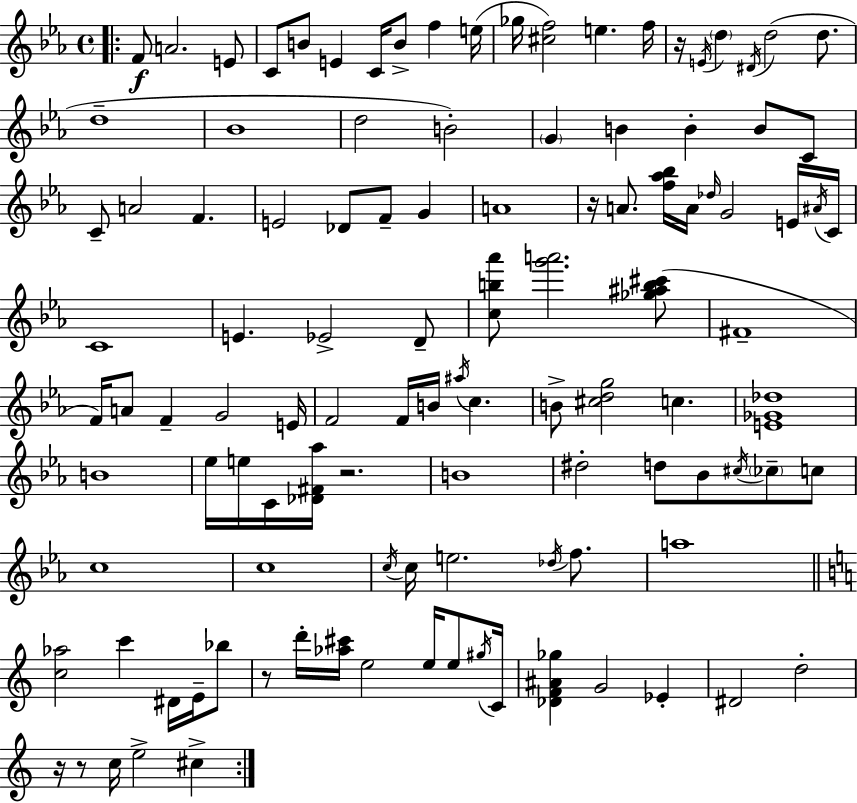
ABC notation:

X:1
T:
M:C
L:1/8
K:Cm
|: !f!F =A6 =E | C =B =E2 C/2 !accent!=B f2 (=e/2 | _g/2 [^cf]4) =e3 f/2 | z/2 {/=E/2} d2 {/^D/2} (=d4 =d3/2 |
!tenuto!d8 | B8 | d4 .=B4) | G2 =B2 .=B2 =B C |
!tenuto!C =A4 F3 | =E4 _D !tenuto!F G2 | =A8 | z/2 =A3/2 [f_ab]/2 =A/2 {_d/2} G4 =E/2 {/^A/2} C/2 |
C8 | =E3 !accent!_E4 !tenuto!D | [c=ba'] [g'=a']6 ([_g^a=b^c'] | !tenuto!^F8 |
F/2) =A !tenuto!F2 G4 =E/2 | F4 F/2 =B/2 {/^a/2} c3 | !accent!=B [^cdg]4 =c3 | [=E_G_d]8 |
=B8 | e/2 =e/2 C/2 [_D^Fa]/2 z6 | =B8 | .^d4 =d B {/^c/2} !tenuto!_c =c |
c8 | c8 | {/c/2} c/2 =e6 {/_d/2} f3/2 | =a8 ||
K:C
[c_a]4 c'2 ^D/2 !tenuto!E/2 _b | z .d'/2 [_a^c']/2 e4 e/2 e {/^g/2} =C/2 | [_DF^A_g]2 =G4 ._E2 | ^D4 .=d4 |
z/2 z c/2 !accent!e4 !accent!^c2 :|